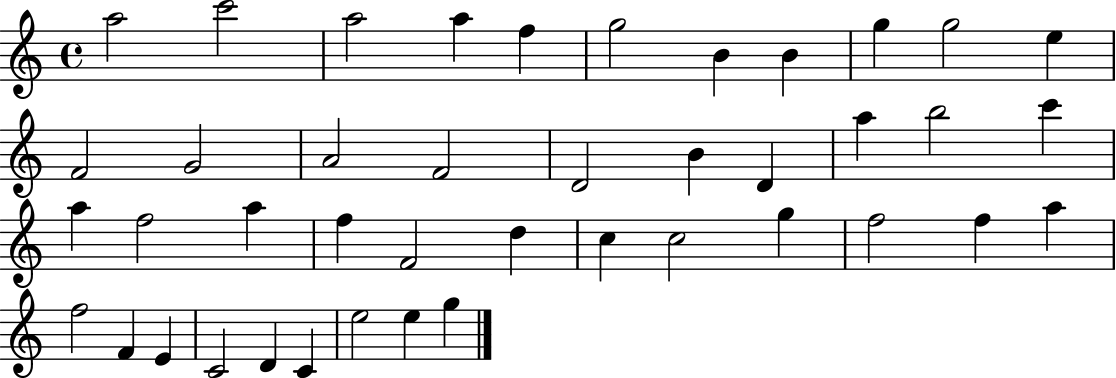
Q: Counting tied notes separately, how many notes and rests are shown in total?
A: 42